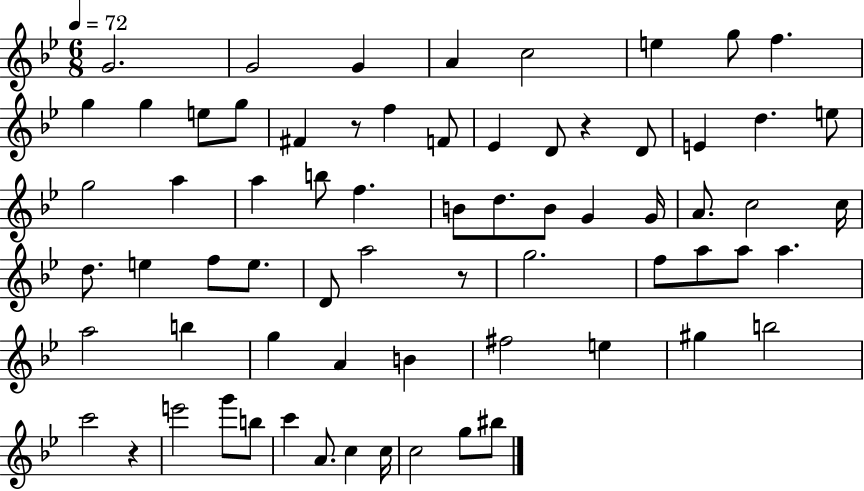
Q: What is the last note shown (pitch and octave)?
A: B#5